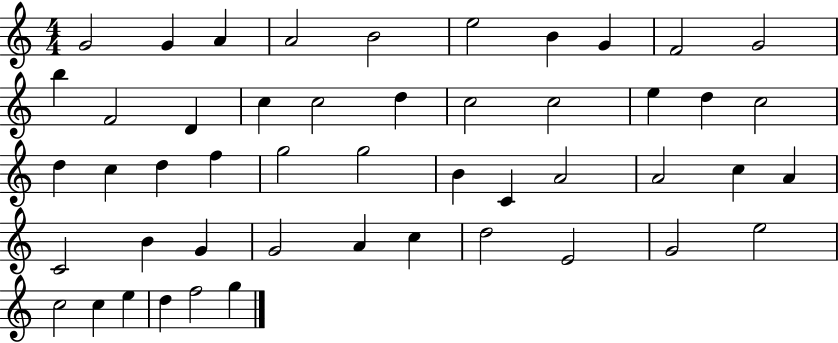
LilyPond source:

{
  \clef treble
  \numericTimeSignature
  \time 4/4
  \key c \major
  g'2 g'4 a'4 | a'2 b'2 | e''2 b'4 g'4 | f'2 g'2 | \break b''4 f'2 d'4 | c''4 c''2 d''4 | c''2 c''2 | e''4 d''4 c''2 | \break d''4 c''4 d''4 f''4 | g''2 g''2 | b'4 c'4 a'2 | a'2 c''4 a'4 | \break c'2 b'4 g'4 | g'2 a'4 c''4 | d''2 e'2 | g'2 e''2 | \break c''2 c''4 e''4 | d''4 f''2 g''4 | \bar "|."
}